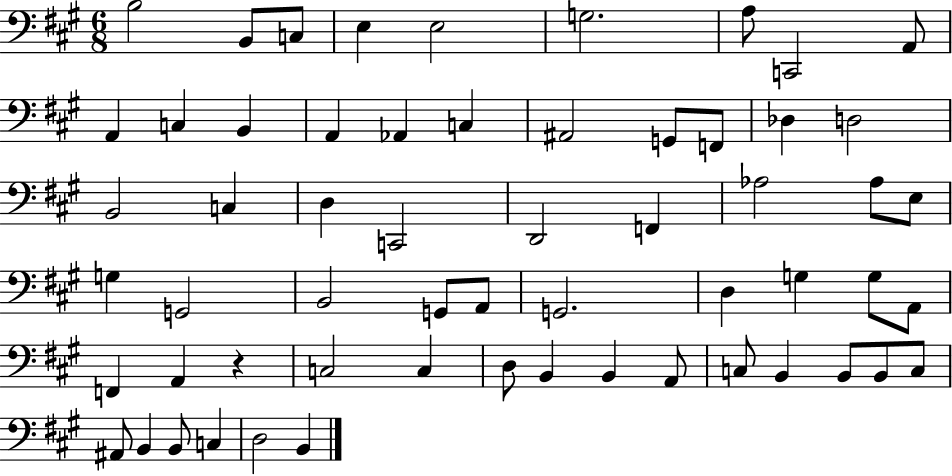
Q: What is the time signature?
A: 6/8